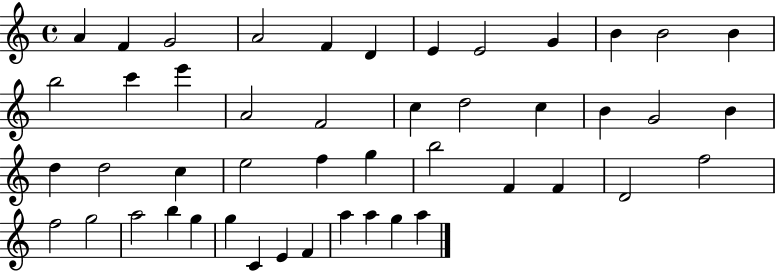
{
  \clef treble
  \time 4/4
  \defaultTimeSignature
  \key c \major
  a'4 f'4 g'2 | a'2 f'4 d'4 | e'4 e'2 g'4 | b'4 b'2 b'4 | \break b''2 c'''4 e'''4 | a'2 f'2 | c''4 d''2 c''4 | b'4 g'2 b'4 | \break d''4 d''2 c''4 | e''2 f''4 g''4 | b''2 f'4 f'4 | d'2 f''2 | \break f''2 g''2 | a''2 b''4 g''4 | g''4 c'4 e'4 f'4 | a''4 a''4 g''4 a''4 | \break \bar "|."
}